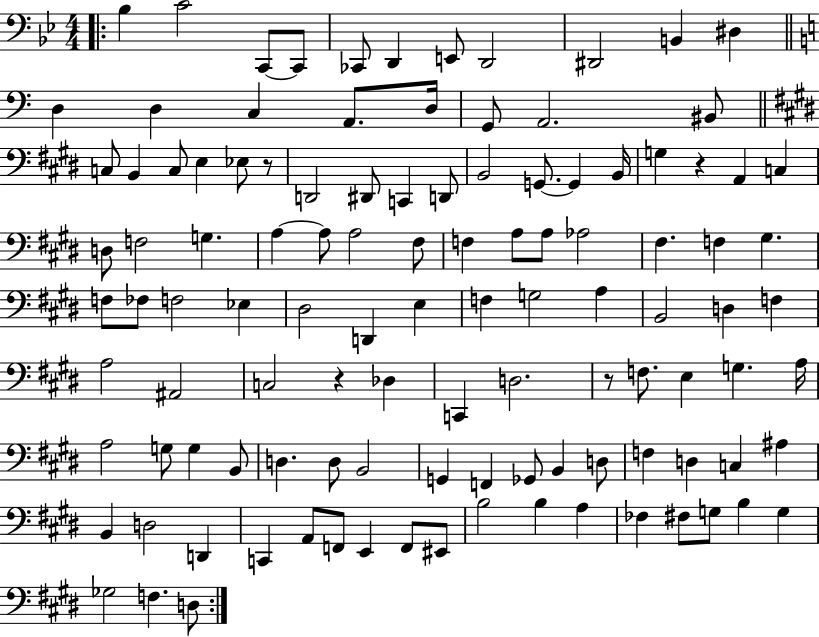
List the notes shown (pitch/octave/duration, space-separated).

Bb3/q C4/h C2/e C2/e Cb2/e D2/q E2/e D2/h D#2/h B2/q D#3/q D3/q D3/q C3/q A2/e. D3/s G2/e A2/h. B#2/e C3/e B2/q C3/e E3/q Eb3/e R/e D2/h D#2/e C2/q D2/e B2/h G2/e. G2/q B2/s G3/q R/q A2/q C3/q D3/e F3/h G3/q. A3/q A3/e A3/h F#3/e F3/q A3/e A3/e Ab3/h F#3/q. F3/q G#3/q. F3/e Fb3/e F3/h Eb3/q D#3/h D2/q E3/q F3/q G3/h A3/q B2/h D3/q F3/q A3/h A#2/h C3/h R/q Db3/q C2/q D3/h. R/e F3/e. E3/q G3/q. A3/s A3/h G3/e G3/q B2/e D3/q. D3/e B2/h G2/q F2/q Gb2/e B2/q D3/e F3/q D3/q C3/q A#3/q B2/q D3/h D2/q C2/q A2/e F2/e E2/q F2/e E#2/e B3/h B3/q A3/q Fb3/q F#3/e G3/e B3/q G3/q Gb3/h F3/q. D3/e